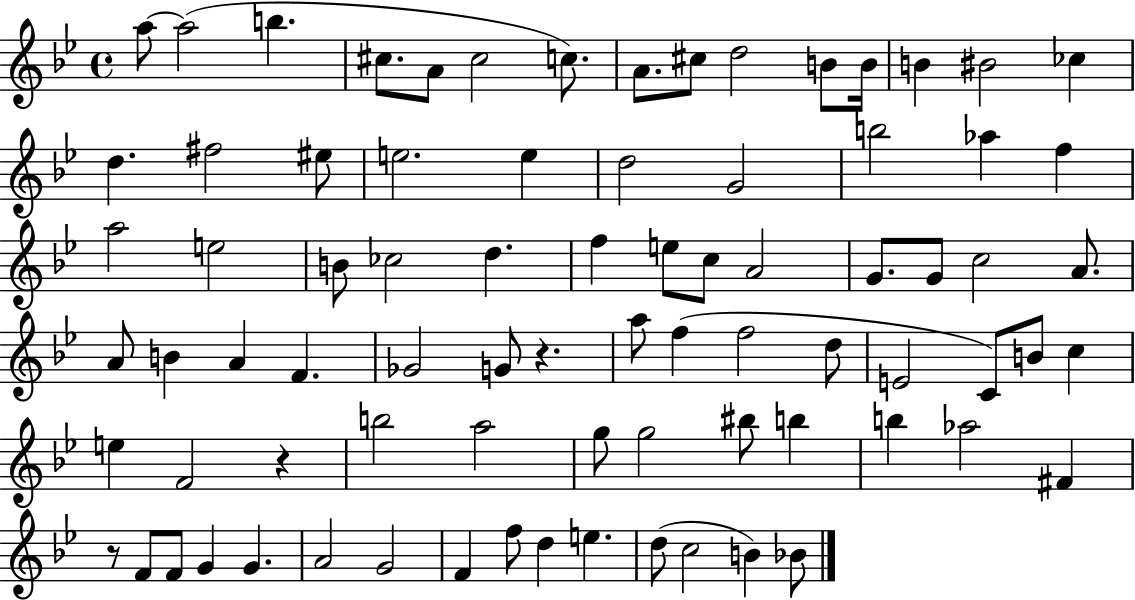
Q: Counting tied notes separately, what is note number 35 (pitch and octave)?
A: G4